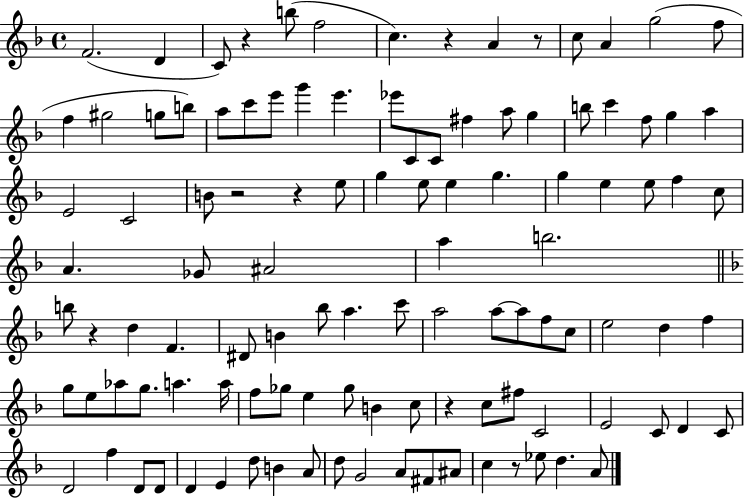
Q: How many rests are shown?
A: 8